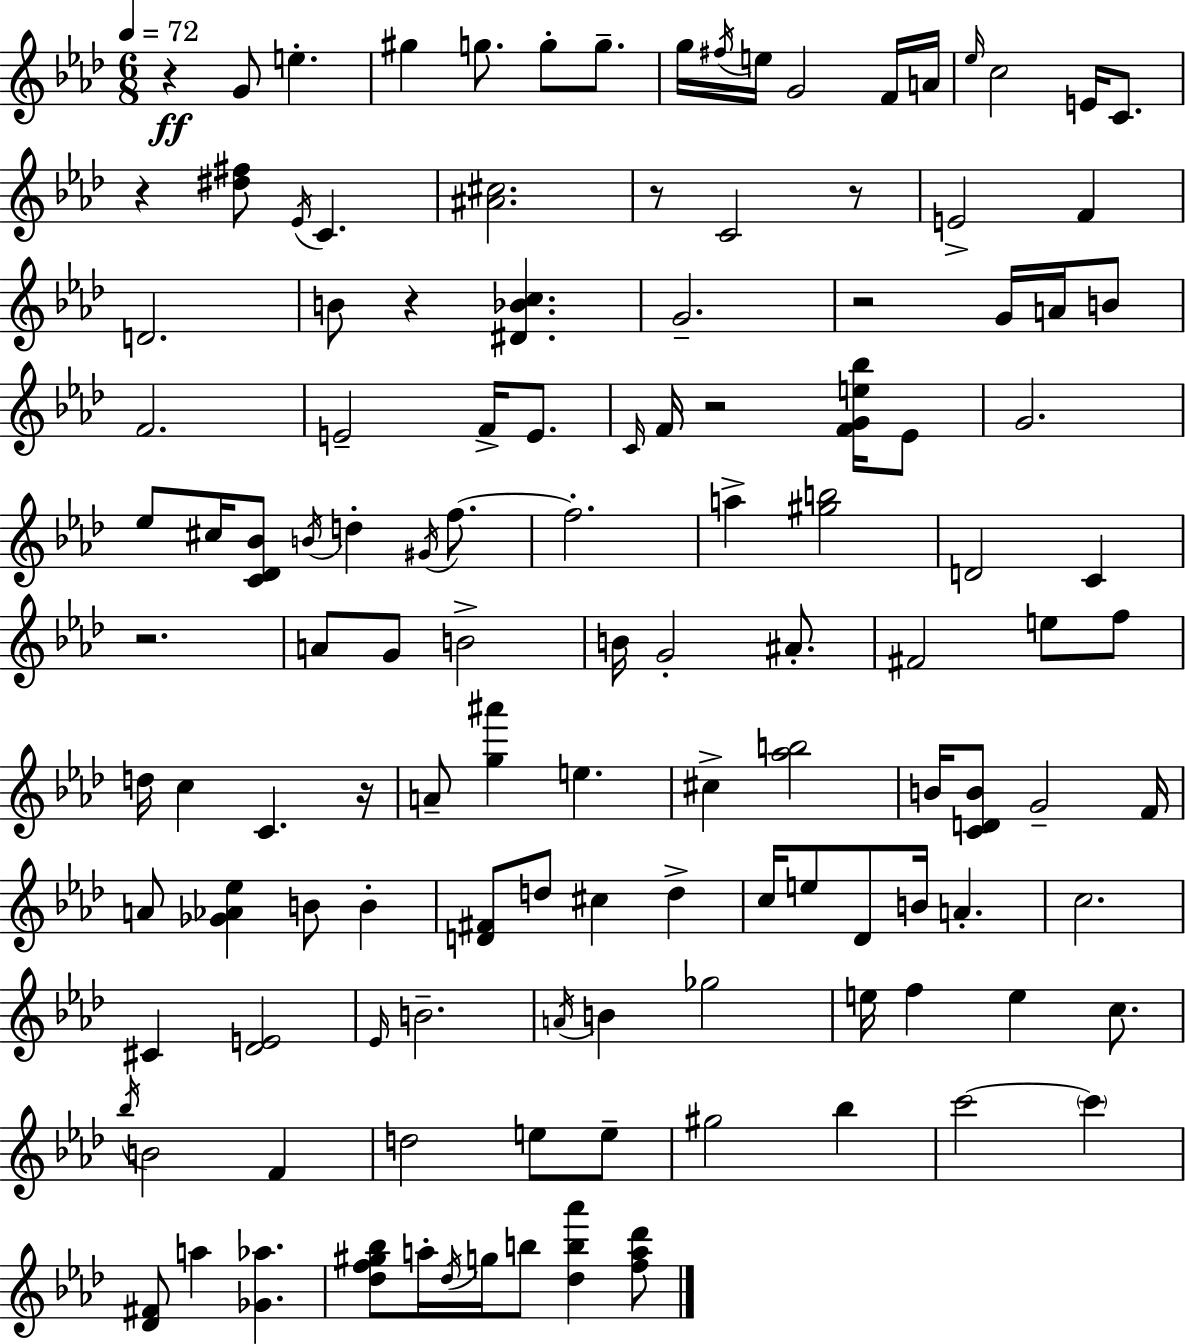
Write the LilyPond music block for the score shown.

{
  \clef treble
  \numericTimeSignature
  \time 6/8
  \key f \minor
  \tempo 4 = 72
  r4\ff g'8 e''4.-. | gis''4 g''8. g''8-. g''8.-- | g''16 \acciaccatura { fis''16 } e''16 g'2 f'16 a'16 | \grace { ees''16 } c''2 e'16 c'8. | \break r4 <dis'' fis''>8 \acciaccatura { ees'16 } c'4. | <ais' cis''>2. | r8 c'2 r8 | e'2-> f'4 | \break d'2. | b'8 r4 <dis' bes' c''>4. | g'2.-- | r2 g'16 a'16 b'8 | \break f'2. | e'2-- f'16-> e'8. | \grace { c'16 } f'16 r2 <f' g' e'' bes''>16 ees'8 | g'2. | \break ees''8 cis''16 <c' des' bes'>8 \acciaccatura { b'16 } d''4-. \acciaccatura { gis'16 } f''8.~ | f''2.-. | a''4-> <gis'' b''>2 | d'2 c'4 | \break r2. | a'8 g'8 b'2-> | b'16 g'2-. ais'8.-. | fis'2 e''8 f''8 | \break d''16 c''4 c'4. r16 | a'8-- <g'' ais'''>4 e''4. | cis''4-> <aes'' b''>2 | b'16 <c' d' b'>8 g'2-- f'16 | \break a'8 <ges' aes' ees''>4 b'8 b'4-. | <d' fis'>8 d''8 cis''4 d''4-> | c''16 e''8 des'8 b'16 a'4.-. | c''2. | \break cis'4 <des' e'>2 | \grace { ees'16 } b'2.-- | \acciaccatura { a'16 } b'4 ges''2 | e''16 f''4 e''4 c''8. | \break \acciaccatura { bes''16 } b'2 f'4 | d''2 e''8 e''8-- | gis''2 bes''4 | c'''2~ \parenthesize c'''4 | \break <des' fis'>8 a''4 <ges' aes''>4. | <des'' f'' gis'' bes''>8 a''16-. \acciaccatura { des''16 } g''16 b''8 <des'' b'' aes'''>4 <f'' a'' des'''>8 | \bar "|."
}